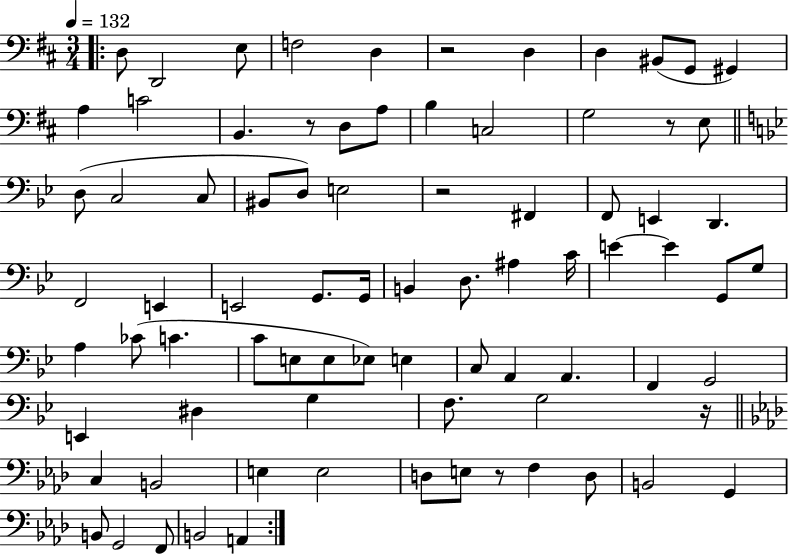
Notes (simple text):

D3/e D2/h E3/e F3/h D3/q R/h D3/q D3/q B#2/e G2/e G#2/q A3/q C4/h B2/q. R/e D3/e A3/e B3/q C3/h G3/h R/e E3/e D3/e C3/h C3/e B#2/e D3/e E3/h R/h F#2/q F2/e E2/q D2/q. F2/h E2/q E2/h G2/e. G2/s B2/q D3/e. A#3/q C4/s E4/q E4/q G2/e G3/e A3/q Cb4/e C4/q. C4/e E3/e E3/e Eb3/e E3/q C3/e A2/q A2/q. F2/q G2/h E2/q D#3/q G3/q F3/e. G3/h R/s C3/q B2/h E3/q E3/h D3/e E3/e R/e F3/q D3/e B2/h G2/q B2/e G2/h F2/e B2/h A2/q